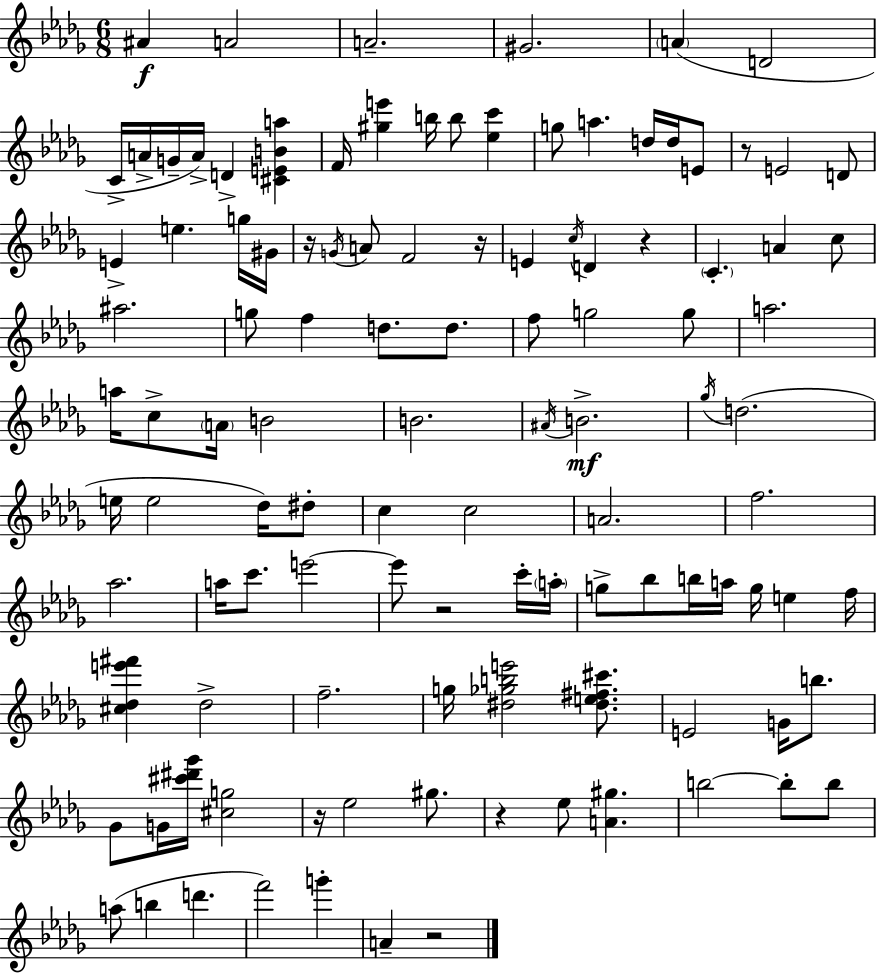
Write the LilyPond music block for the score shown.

{
  \clef treble
  \numericTimeSignature
  \time 6/8
  \key bes \minor
  ais'4\f a'2 | a'2.-- | gis'2. | \parenthesize a'4( d'2 | \break c'16-> a'16-> g'16-- a'16->) d'4-> <cis' e' b' a''>4 | f'16 <gis'' e'''>4 b''16 b''8 <ees'' c'''>4 | g''8 a''4. d''16 d''16 e'8 | r8 e'2 d'8 | \break e'4-> e''4. g''16 gis'16 | r16 \acciaccatura { g'16 } a'8 f'2 r16 | e'4 \acciaccatura { c''16 } d'4 r4 | \parenthesize c'4.-. a'4 c''8 | \break ais''2. | g''8 f''4 d''8. d''8. | f''8 g''2 g''8 | a''2. | \break a''16 c''8-> \parenthesize a'16 b'2 | b'2. | \acciaccatura { ais'16 }\mf b'2.-> | \acciaccatura { ges''16 }( d''2. | \break e''16 e''2 des''16) dis''8-. | c''4 c''2 | a'2. | f''2. | \break aes''2. | a''16 c'''8. e'''2~ | e'''8 r2 c'''16-. \parenthesize a''16-. | g''8-> bes''8 b''16 a''16 g''16 e''4 f''16 | \break <cis'' des'' e''' fis'''>4 des''2-> | f''2.-- | g''16 <dis'' ges'' b'' e'''>2 <dis'' e'' fis'' cis'''>8. | e'2 g'16 b''8. | \break ges'8 g'16 <cis''' dis''' ges'''>16 <cis'' g''>2 | r16 ees''2 gis''8. | r4 ees''8 <a' gis''>4. | b''2~ b''8-. b''8 | \break a''8( b''4 d'''4. | f'''2) g'''4-. | a'4-- r2 | \bar "|."
}